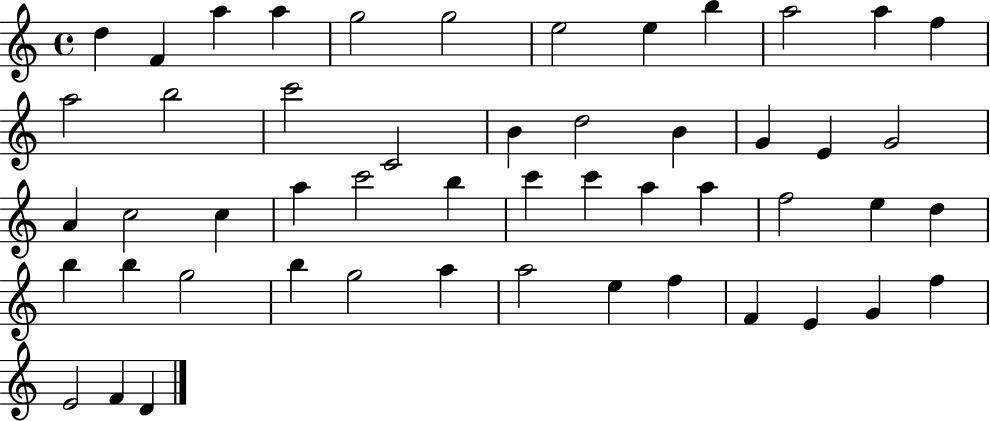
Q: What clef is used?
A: treble